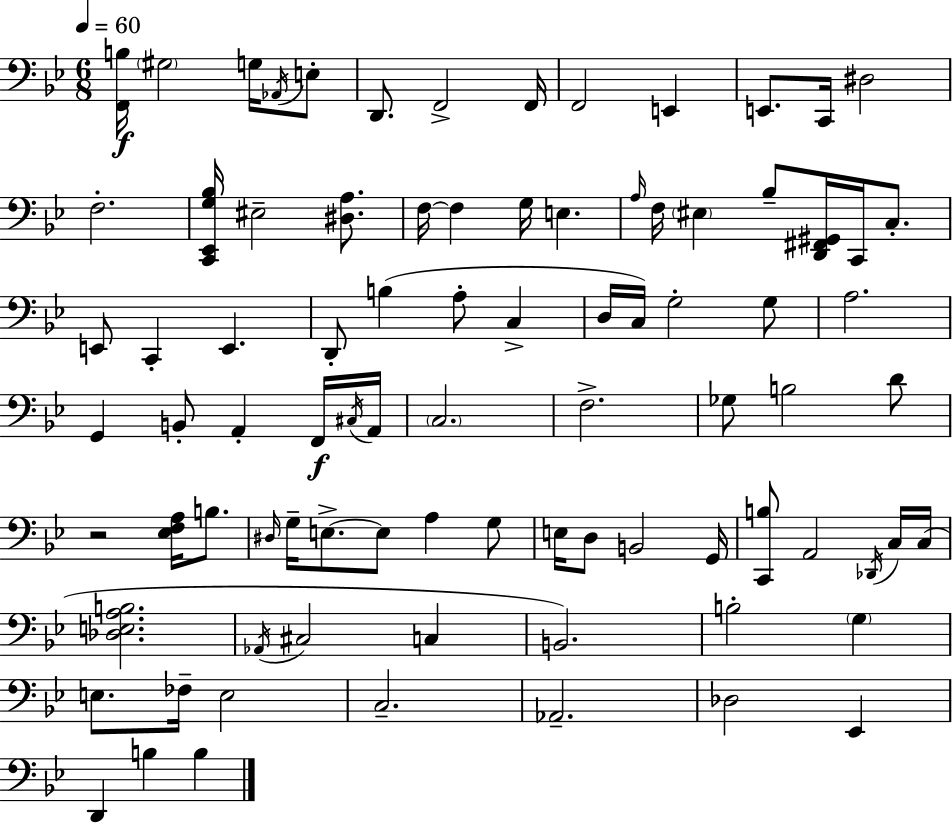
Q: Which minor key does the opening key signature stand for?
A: G minor